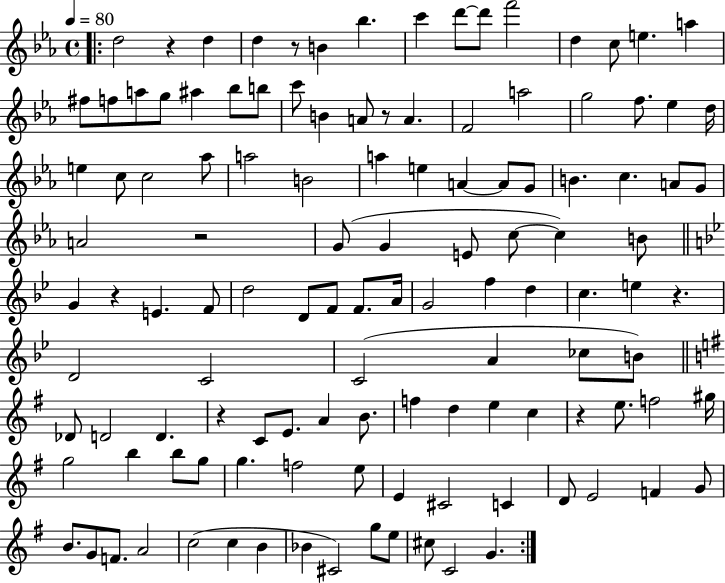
D5/h R/q D5/q D5/q R/e B4/q Bb5/q. C6/q D6/e D6/e F6/h D5/q C5/e E5/q. A5/q F#5/e F5/e A5/e G5/e A#5/q Bb5/e B5/e C6/e B4/q A4/e R/e A4/q. F4/h A5/h G5/h F5/e. Eb5/q D5/s E5/q C5/e C5/h Ab5/e A5/h B4/h A5/q E5/q A4/q A4/e G4/e B4/q. C5/q. A4/e G4/e A4/h R/h G4/e G4/q E4/e C5/e C5/q B4/e G4/q R/q E4/q. F4/e D5/h D4/e F4/e F4/e. A4/s G4/h F5/q D5/q C5/q. E5/q R/q. D4/h C4/h C4/h A4/q Cb5/e B4/e Db4/e D4/h D4/q. R/q C4/e E4/e. A4/q B4/e. F5/q D5/q E5/q C5/q R/q E5/e. F5/h G#5/s G5/h B5/q B5/e G5/e G5/q. F5/h E5/e E4/q C#4/h C4/q D4/e E4/h F4/q G4/e B4/e. G4/e F4/e. A4/h C5/h C5/q B4/q Bb4/q C#4/h G5/e E5/e C#5/e C4/h G4/q.